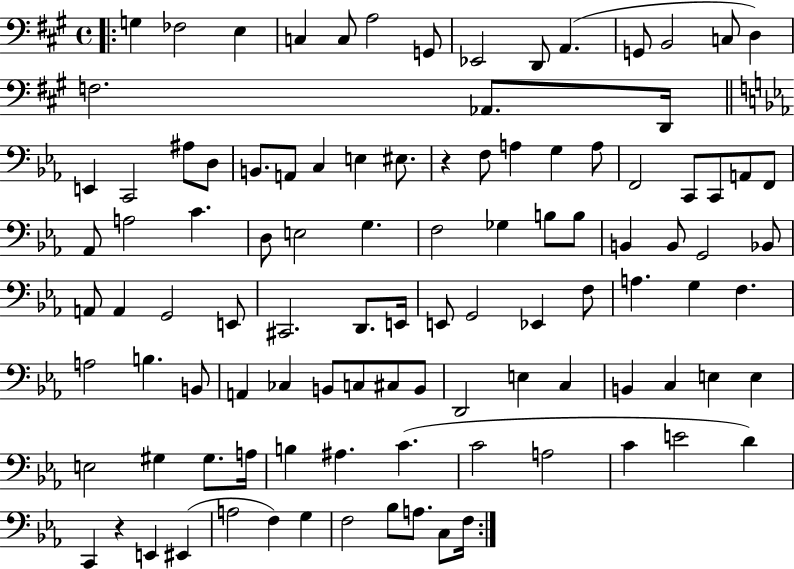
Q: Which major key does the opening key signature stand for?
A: A major